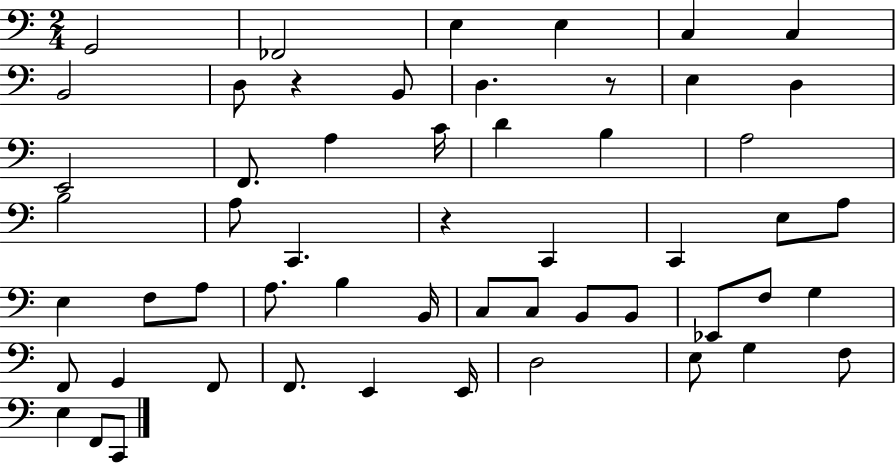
G2/h Fb2/h E3/q E3/q C3/q C3/q B2/h D3/e R/q B2/e D3/q. R/e E3/q D3/q E2/h F2/e. A3/q C4/s D4/q B3/q A3/h B3/h A3/e C2/q. R/q C2/q C2/q E3/e A3/e E3/q F3/e A3/e A3/e. B3/q B2/s C3/e C3/e B2/e B2/e Eb2/e F3/e G3/q F2/e G2/q F2/e F2/e. E2/q E2/s D3/h E3/e G3/q F3/e E3/q F2/e C2/e